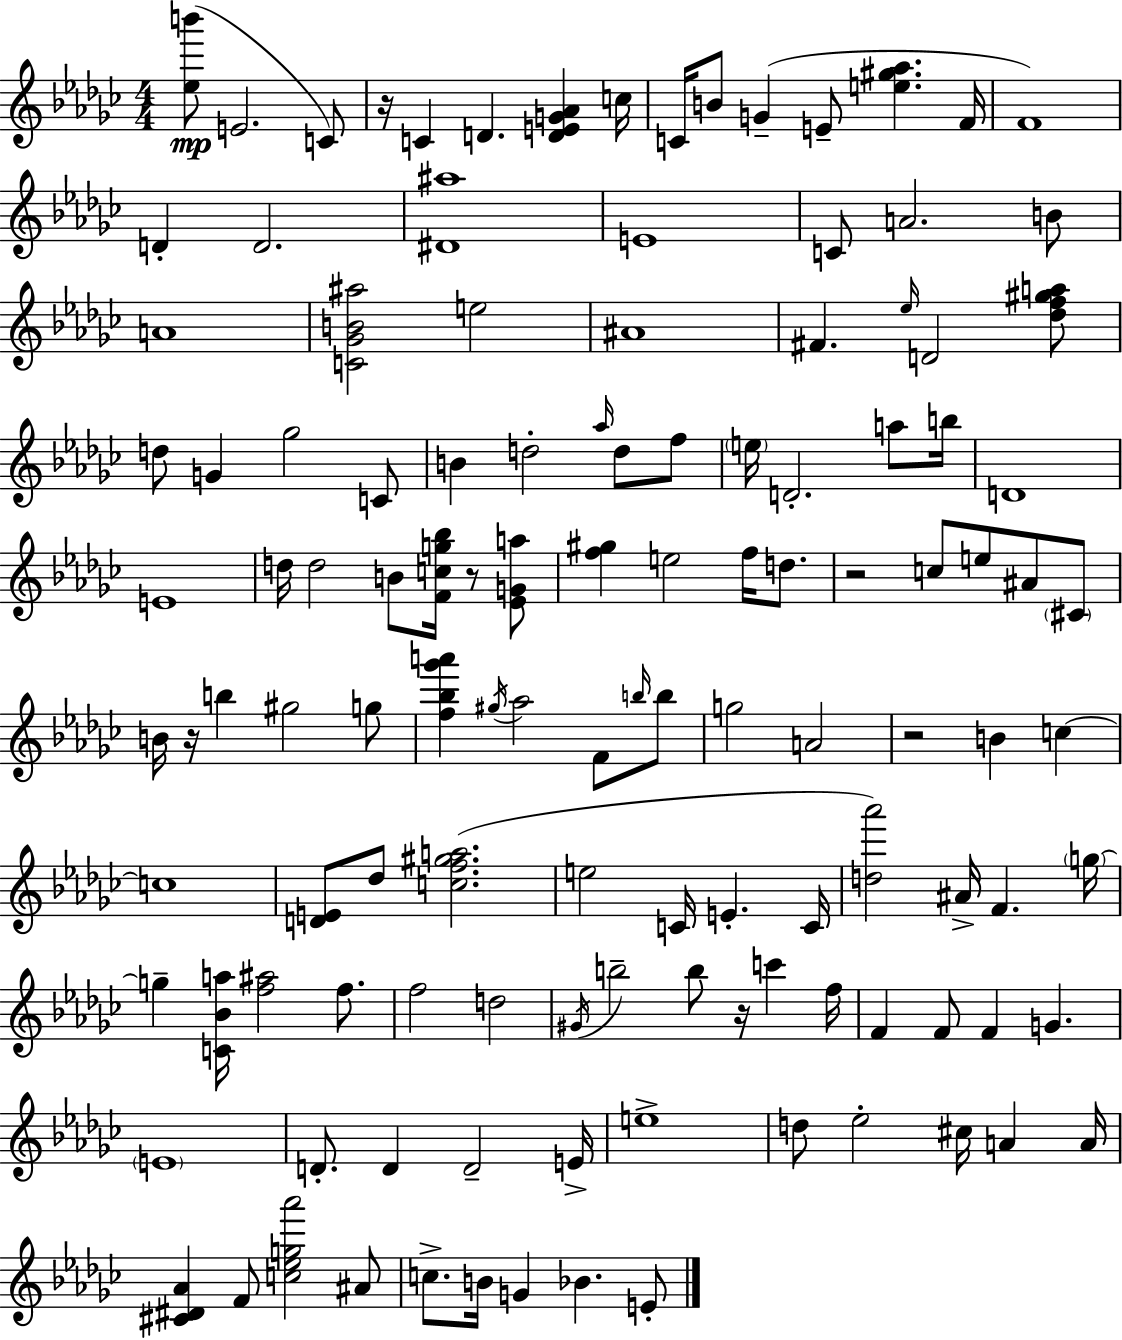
{
  \clef treble
  \numericTimeSignature
  \time 4/4
  \key ees \minor
  <ees'' b'''>8(\mp e'2. c'8) | r16 c'4 d'4. <d' e' g' aes'>4 c''16 | c'16 b'8 g'4--( e'8-- <e'' gis'' aes''>4. f'16 | f'1) | \break d'4-. d'2. | <dis' ais''>1 | e'1 | c'8 a'2. b'8 | \break a'1 | <c' ges' b' ais''>2 e''2 | ais'1 | fis'4. \grace { ees''16 } d'2 <des'' f'' gis'' a''>8 | \break d''8 g'4 ges''2 c'8 | b'4 d''2-. \grace { aes''16 } d''8 f''8 | \parenthesize e''16 d'2.-. a''8 b''16 | d'1 | \break e'1 | d''16 d''2 b'8 <f' c'' g'' bes''>16 r8 <ees' g' a''>8 | <f'' gis''>4 e''2 f''16 d''8. | r2 c''8 e''8 ais'8 \parenthesize cis'8 | \break b'16 r16 b''4 gis''2 g''8 | <f'' bes'' ges''' a'''>4 \acciaccatura { gis''16 } aes''2 f'8 \grace { b''16 } b''8 | g''2 a'2 | r2 b'4 c''4~ | \break c''1 | <d' e'>8 des''8 <c'' f'' gis'' a''>2.( | e''2 c'16 e'4.-. c'16 | <d'' aes'''>2) ais'16-> f'4. \parenthesize g''16~ | \break g''4-- <c' bes' a''>16 <f'' ais''>2 f''8. | f''2 d''2 | \acciaccatura { gis'16 } b''2-- b''8 r16 c'''4 f''16 | f'4 f'8 f'4 g'4. | \break \parenthesize e'1 | d'8.-. d'4 d'2-- e'16-> | e''1-> | d''8 ees''2-. cis''16 a'4 a'16 | \break <cis' dis' aes'>4 f'8 <c'' ees'' g'' aes'''>2 ais'8 | c''8.-> b'16 g'4 bes'4. e'8-. | \bar "|."
}